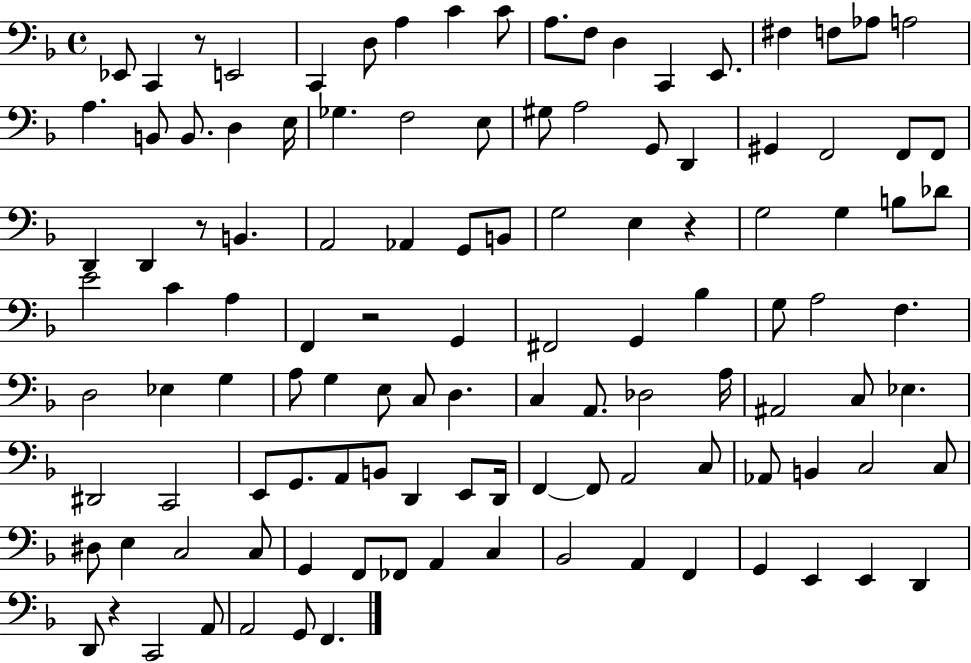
Eb2/e C2/q R/e E2/h C2/q D3/e A3/q C4/q C4/e A3/e. F3/e D3/q C2/q E2/e. F#3/q F3/e Ab3/e A3/h A3/q. B2/e B2/e. D3/q E3/s Gb3/q. F3/h E3/e G#3/e A3/h G2/e D2/q G#2/q F2/h F2/e F2/e D2/q D2/q R/e B2/q. A2/h Ab2/q G2/e B2/e G3/h E3/q R/q G3/h G3/q B3/e Db4/e E4/h C4/q A3/q F2/q R/h G2/q F#2/h G2/q Bb3/q G3/e A3/h F3/q. D3/h Eb3/q G3/q A3/e G3/q E3/e C3/e D3/q. C3/q A2/e. Db3/h A3/s A#2/h C3/e Eb3/q. D#2/h C2/h E2/e G2/e. A2/e B2/e D2/q E2/e D2/s F2/q F2/e A2/h C3/e Ab2/e B2/q C3/h C3/e D#3/e E3/q C3/h C3/e G2/q F2/e Fb2/e A2/q C3/q Bb2/h A2/q F2/q G2/q E2/q E2/q D2/q D2/e R/q C2/h A2/e A2/h G2/e F2/q.